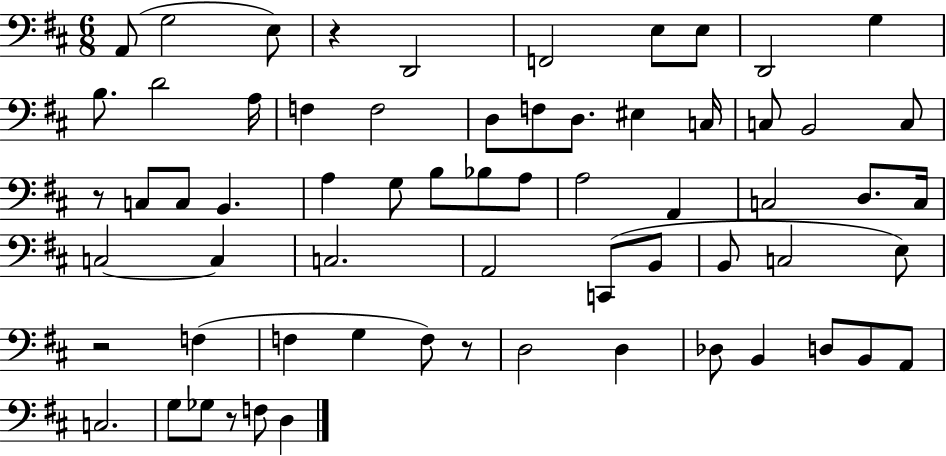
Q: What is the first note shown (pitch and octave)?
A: A2